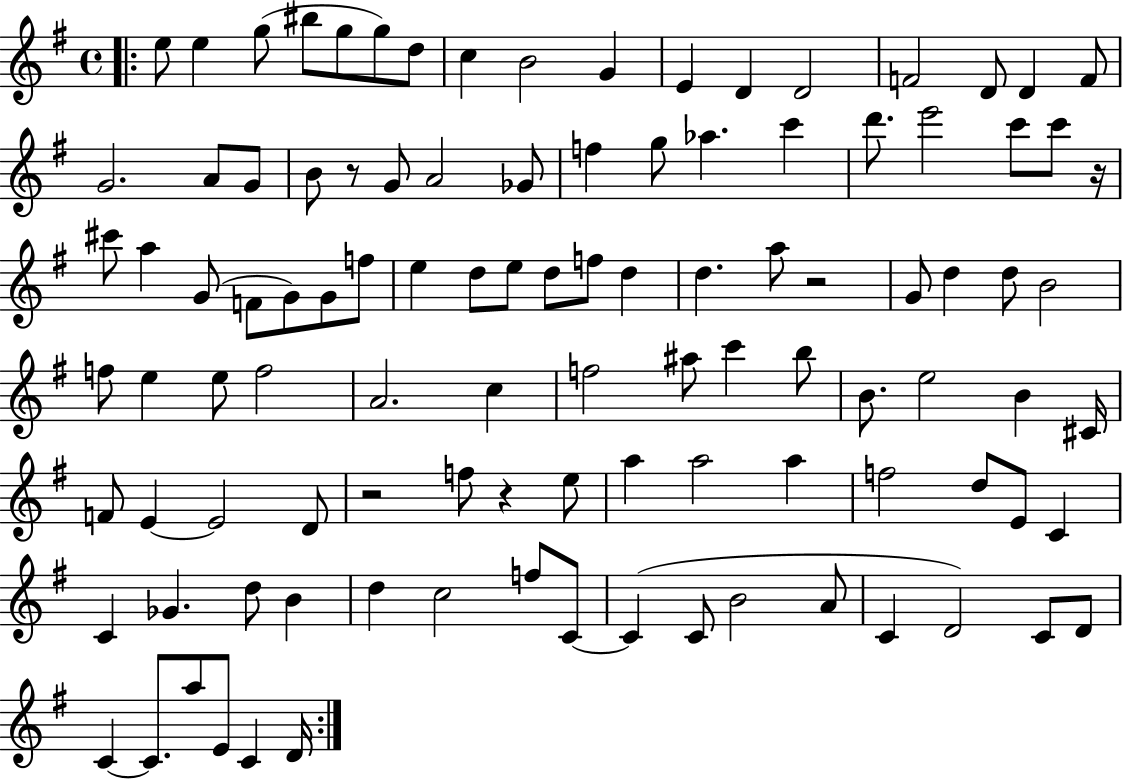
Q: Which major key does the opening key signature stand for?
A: G major